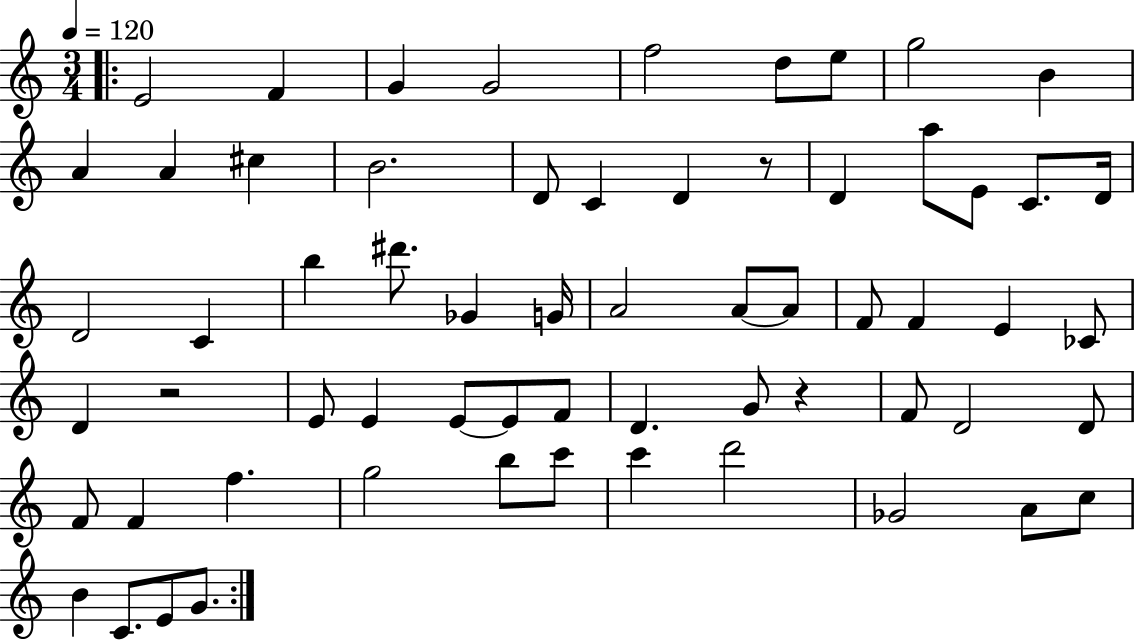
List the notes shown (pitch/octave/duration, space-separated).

E4/h F4/q G4/q G4/h F5/h D5/e E5/e G5/h B4/q A4/q A4/q C#5/q B4/h. D4/e C4/q D4/q R/e D4/q A5/e E4/e C4/e. D4/s D4/h C4/q B5/q D#6/e. Gb4/q G4/s A4/h A4/e A4/e F4/e F4/q E4/q Cb4/e D4/q R/h E4/e E4/q E4/e E4/e F4/e D4/q. G4/e R/q F4/e D4/h D4/e F4/e F4/q F5/q. G5/h B5/e C6/e C6/q D6/h Gb4/h A4/e C5/e B4/q C4/e. E4/e G4/e.